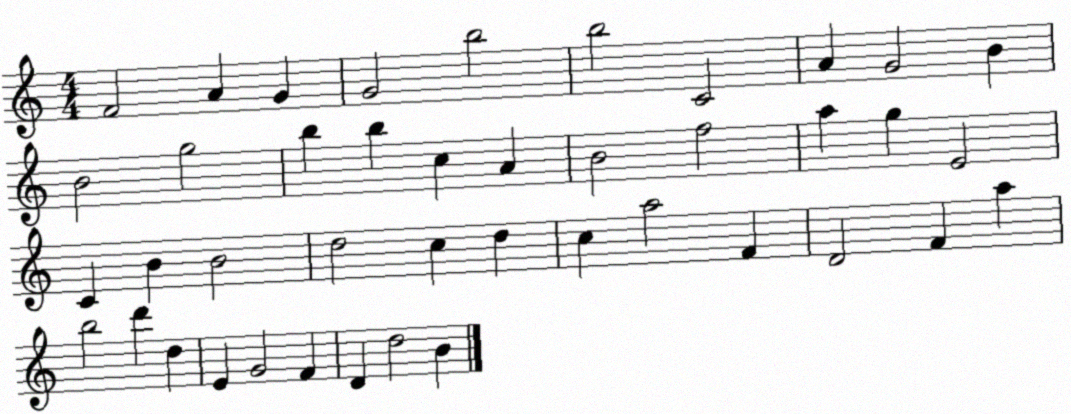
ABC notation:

X:1
T:
M:4/4
L:1/8
K:C
F4 A2 G2 | G4 b4 | b4 C4 | A2 G4 B2 |
B4 g4 | b2 b2 c2 A2 | B4 f4 | a2 g2 E4 |
C2 B2 B4 | d4 c2 d2 | c2 a4 F2 | D4 F2 a2 |
b4 d'2 d2 | E2 G4 F2 | D2 d4 B2 |]